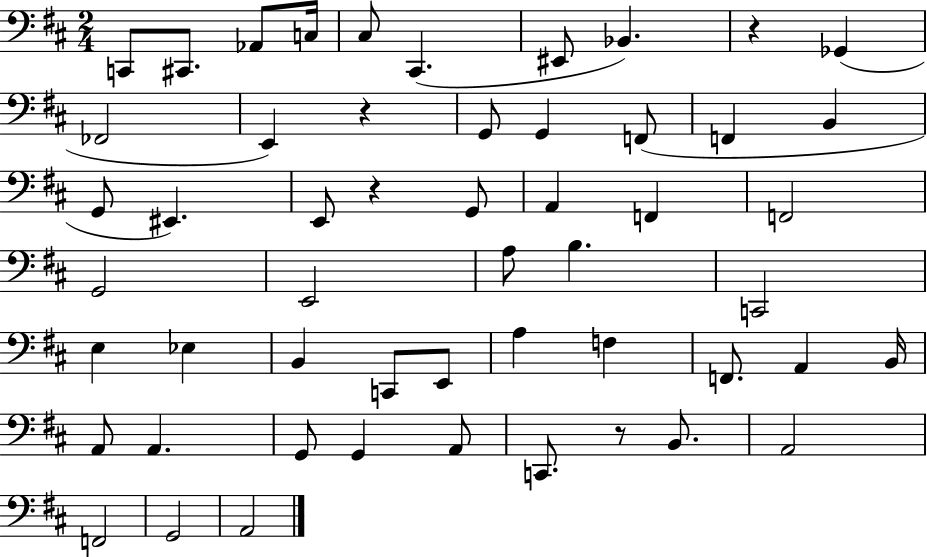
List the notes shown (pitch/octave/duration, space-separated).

C2/e C#2/e. Ab2/e C3/s C#3/e C#2/q. E#2/e Bb2/q. R/q Gb2/q Fb2/h E2/q R/q G2/e G2/q F2/e F2/q B2/q G2/e E#2/q. E2/e R/q G2/e A2/q F2/q F2/h G2/h E2/h A3/e B3/q. C2/h E3/q Eb3/q B2/q C2/e E2/e A3/q F3/q F2/e. A2/q B2/s A2/e A2/q. G2/e G2/q A2/e C2/e. R/e B2/e. A2/h F2/h G2/h A2/h